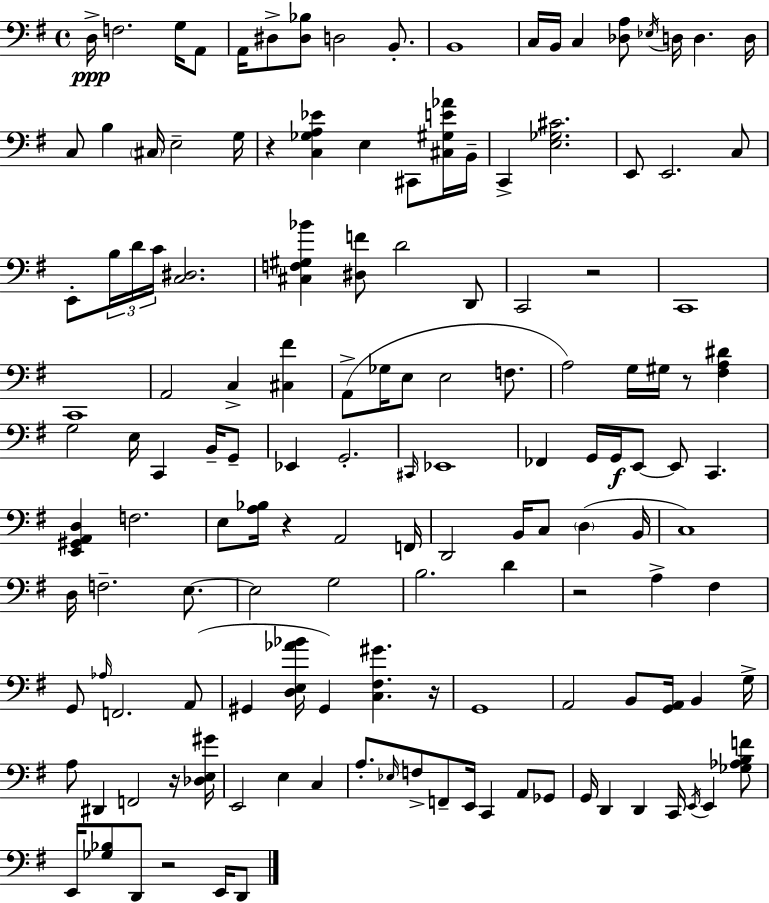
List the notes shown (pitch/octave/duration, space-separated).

D3/s F3/h. G3/s A2/e A2/s D#3/e [D#3,Bb3]/e D3/h B2/e. B2/w C3/s B2/s C3/q [Db3,A3]/e {Eb3/s} D3/s D3/q. D3/s C3/e B3/q C#3/s E3/h G3/s R/q [C3,Gb3,A3,Eb4]/q E3/q C#2/e [C#3,G#3,E4,Ab4]/s B2/s C2/q [E3,Gb3,C#4]/h. E2/e E2/h. C3/e E2/e 3(B3/s D4/s C4/s) [C3,D#3]/h. [C#3,F3,G#3,Bb4]/q [D#3,F4]/e D4/h D2/e C2/h R/h C2/w C2/w A2/h C3/q [C#3,F#4]/q A2/e Gb3/s E3/e E3/h F3/e. A3/h G3/s G#3/s R/e [F#3,A3,D#4]/q G3/h E3/s C2/q B2/s G2/e Eb2/q G2/h. {C#2/s} Eb2/w Fb2/q G2/s G2/s E2/e E2/e C2/q. [E2,G#2,A2,D3]/q F3/h. E3/e [A3,Bb3]/s R/q A2/h F2/s D2/h B2/s C3/e D3/q B2/s C3/w D3/s F3/h. E3/e. E3/h G3/h B3/h. D4/q R/h A3/q F#3/q G2/e {Ab3/s} F2/h. A2/e G#2/q [D3,E3,Ab4,Bb4]/s G#2/q [C3,F#3,G#4]/q. R/s G2/w A2/h B2/e [G2,A2]/s B2/q G3/s A3/e D#2/q F2/h R/s [Db3,E3,G#4]/s E2/h E3/q C3/q A3/e. {Eb3/s} F3/e F2/e E2/s C2/q A2/e Gb2/e G2/s D2/q D2/q C2/s {E2/s} E2/q [Gb3,Ab3,B3,F4]/e E2/s [Gb3,Bb3]/e D2/e R/h E2/s D2/e